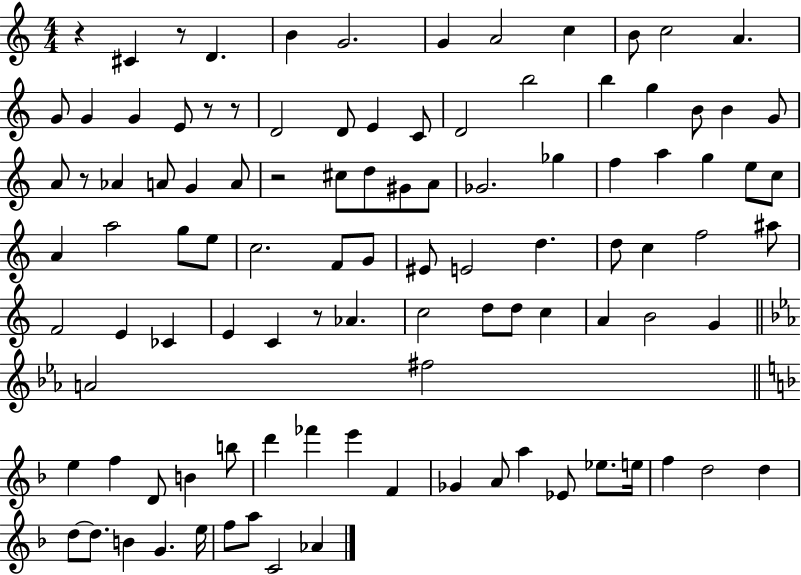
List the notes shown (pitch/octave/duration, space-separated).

R/q C#4/q R/e D4/q. B4/q G4/h. G4/q A4/h C5/q B4/e C5/h A4/q. G4/e G4/q G4/q E4/e R/e R/e D4/h D4/e E4/q C4/e D4/h B5/h B5/q G5/q B4/e B4/q G4/e A4/e R/e Ab4/q A4/e G4/q A4/e R/h C#5/e D5/e G#4/e A4/e Gb4/h. Gb5/q F5/q A5/q G5/q E5/e C5/e A4/q A5/h G5/e E5/e C5/h. F4/e G4/e E#4/e E4/h D5/q. D5/e C5/q F5/h A#5/e F4/h E4/q Cb4/q E4/q C4/q R/e Ab4/q. C5/h D5/e D5/e C5/q A4/q B4/h G4/q A4/h F#5/h E5/q F5/q D4/e B4/q B5/e D6/q Fb6/q E6/q F4/q Gb4/q A4/e A5/q Eb4/e Eb5/e. E5/s F5/q D5/h D5/q D5/e D5/e. B4/q G4/q. E5/s F5/e A5/e C4/h Ab4/q